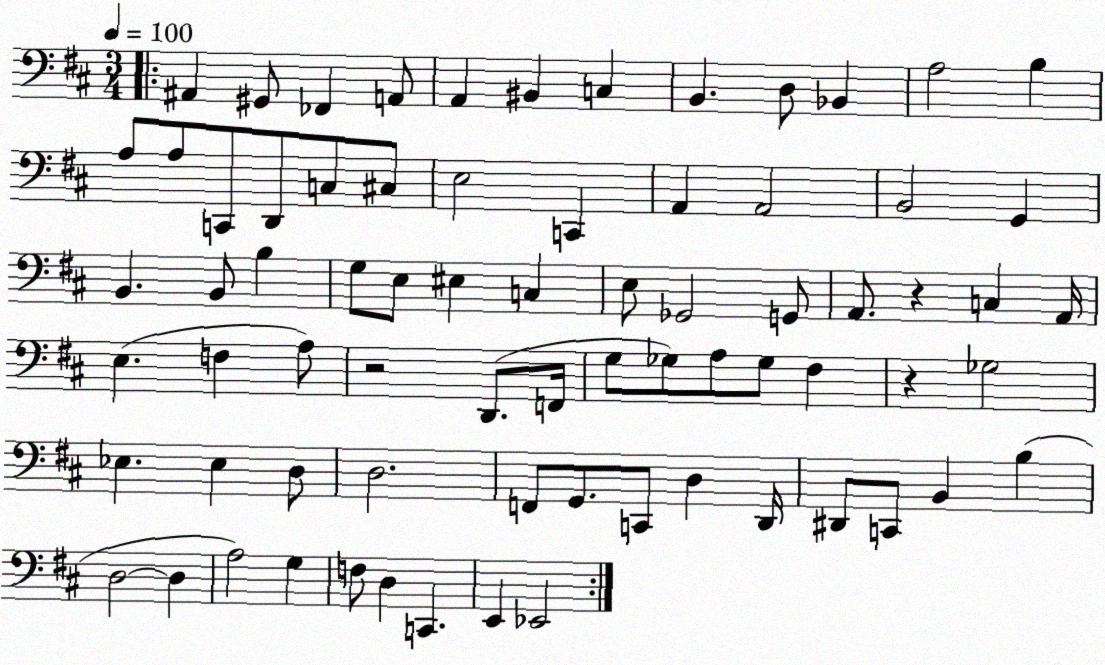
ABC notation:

X:1
T:
M:3/4
L:1/8
Q:1/4=100
K:D clef=bass
|: ^A,,2 ^G,, _F,,2 =A,, | A,,2 ^B,,2 =C,2 | B,,3 D, _B,,2 | A,4 B,2 |
A, A, =C,, D,, =C, ^C, | E,4 =C,,2 | A,,2 A,,4 | B,,4 G,,2 |
B,,3 B,, B,2 | G, E, ^E,2 =C,2 | E, _G,,4 =G,, | A,,3/2 z2 =C,2 A,,/2 |
(E,3 =F,2 A,) | z4 (D,,3/2 =F,,/2 | G, _G,) A, _G, F,2 | z2 _G,4 |
_E,3 _E,2 D, | D,6 | =F,, G,,3/2 =C,, D,2 D,,/2 | ^D,, =C,, B,,2 (B,2 |
D,4- D,2 | A,4) G,2 | =F, D,2 =C,,3 | E,,2 _E,,4 :|